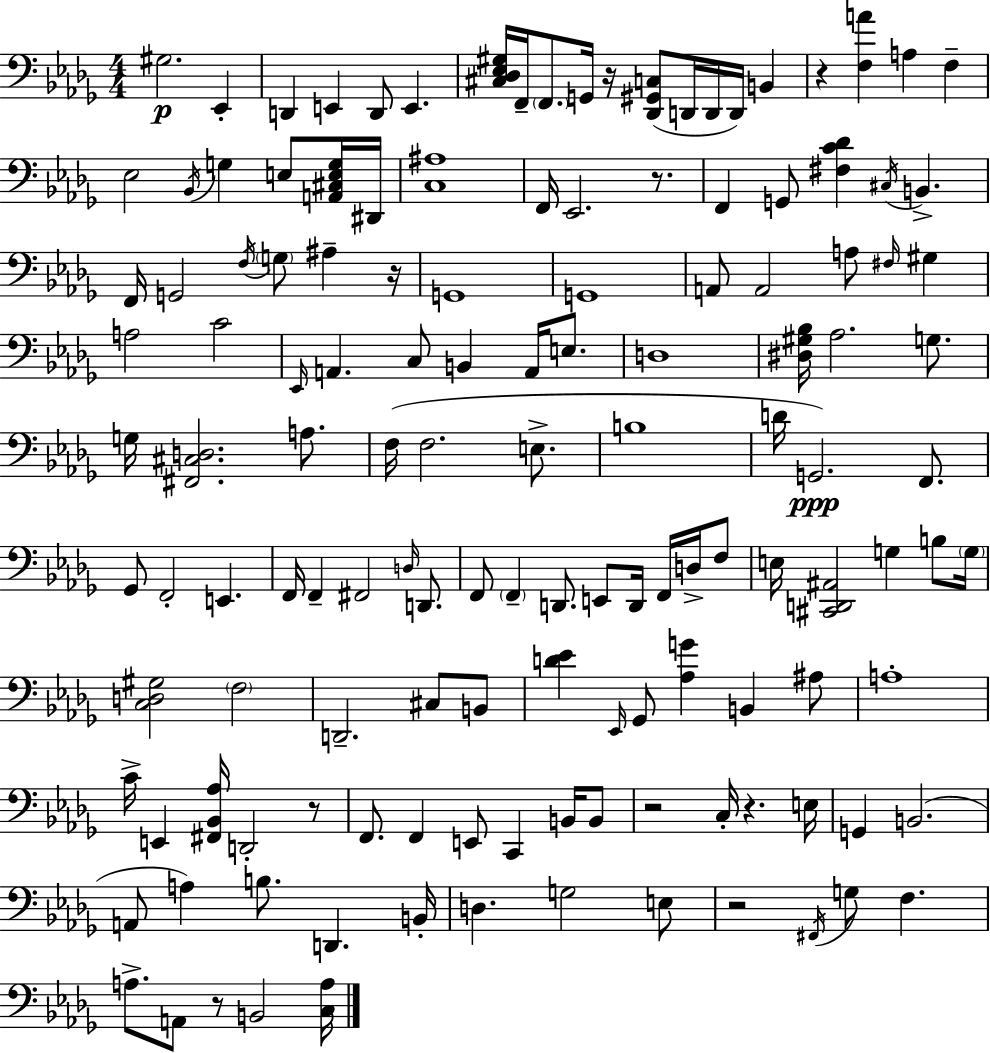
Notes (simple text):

G#3/h. Eb2/q D2/q E2/q D2/e E2/q. [C#3,Db3,Eb3,G#3]/s F2/s F2/e. G2/s R/s [Db2,G#2,C3]/e D2/s D2/s D2/s B2/q R/q [F3,A4]/q A3/q F3/q Eb3/h {Bb2/s} G3/q E3/e [A2,C#3,E3,G3]/s D#2/s [C3,A#3]/w F2/s Eb2/h. R/e. F2/q G2/e [F#3,C4,Db4]/q {C#3/s} B2/q. F2/s G2/h {F3/s} G3/e A#3/q R/s G2/w G2/w A2/e A2/h A3/e {F#3/s} G#3/q A3/h C4/h {Eb2/s} A2/q. C3/e B2/q A2/s E3/e. D3/w [D#3,G#3,Bb3]/s Ab3/h. G3/e. G3/s [F#2,C#3,D3]/h. A3/e. F3/s F3/h. E3/e. B3/w D4/s G2/h. F2/e. Gb2/e F2/h E2/q. F2/s F2/q F#2/h {D3/s} D2/e. F2/e F2/q D2/e. E2/e D2/s F2/s D3/s F3/e E3/s [C#2,D2,A#2]/h G3/q B3/e G3/s [C3,D3,G#3]/h F3/h D2/h. C#3/e B2/e [D4,Eb4]/q {Eb2/s} Gb2/e [Ab3,G4]/q B2/q A#3/e A3/w C4/s E2/q [F#2,Bb2,Ab3]/s D2/h R/e F2/e. F2/q E2/e C2/q B2/s B2/e R/h C3/s R/q. E3/s G2/q B2/h. A2/e A3/q B3/e. D2/q. B2/s D3/q. G3/h E3/e R/h {F#2/s} G3/e F3/q. A3/e. A2/e R/e B2/h [C3,A3]/s